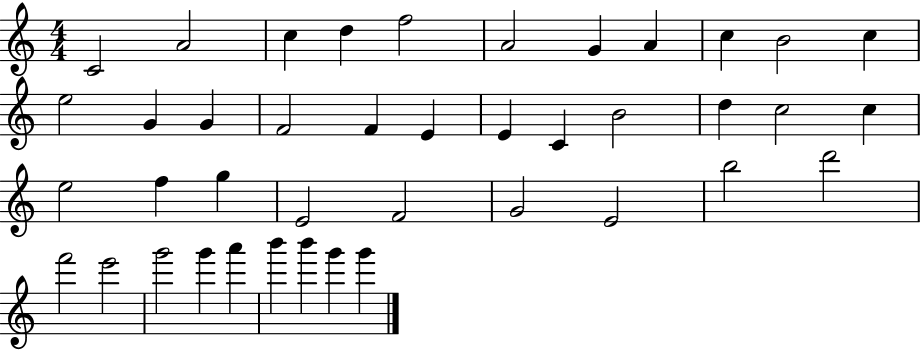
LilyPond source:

{
  \clef treble
  \numericTimeSignature
  \time 4/4
  \key c \major
  c'2 a'2 | c''4 d''4 f''2 | a'2 g'4 a'4 | c''4 b'2 c''4 | \break e''2 g'4 g'4 | f'2 f'4 e'4 | e'4 c'4 b'2 | d''4 c''2 c''4 | \break e''2 f''4 g''4 | e'2 f'2 | g'2 e'2 | b''2 d'''2 | \break f'''2 e'''2 | g'''2 g'''4 a'''4 | b'''4 b'''4 g'''4 g'''4 | \bar "|."
}